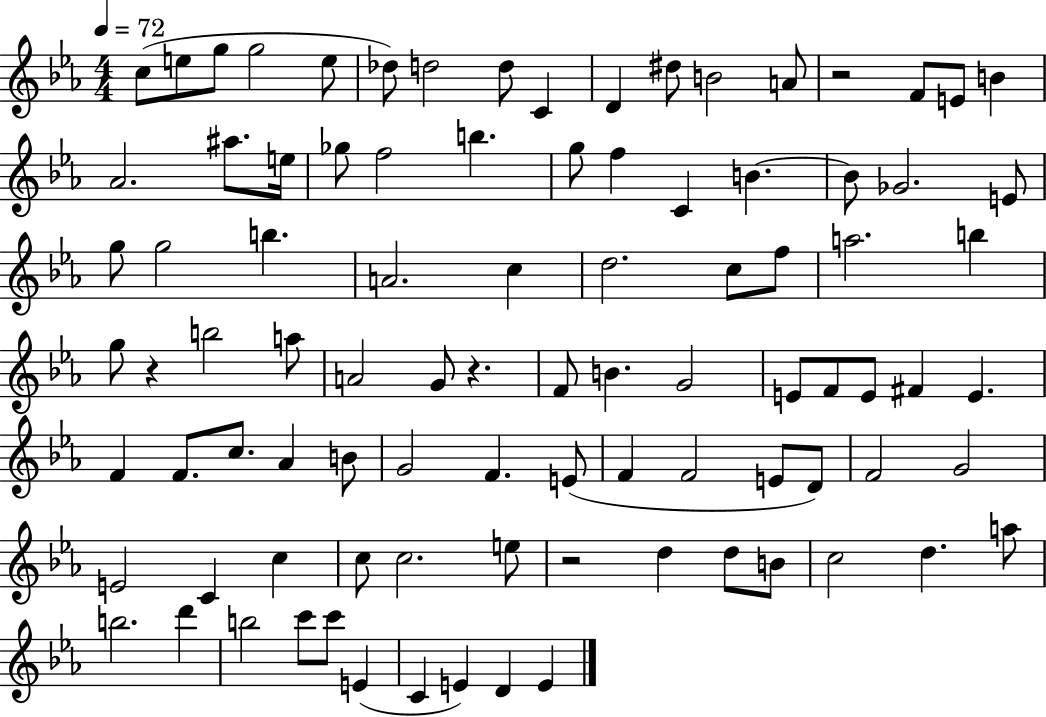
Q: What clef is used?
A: treble